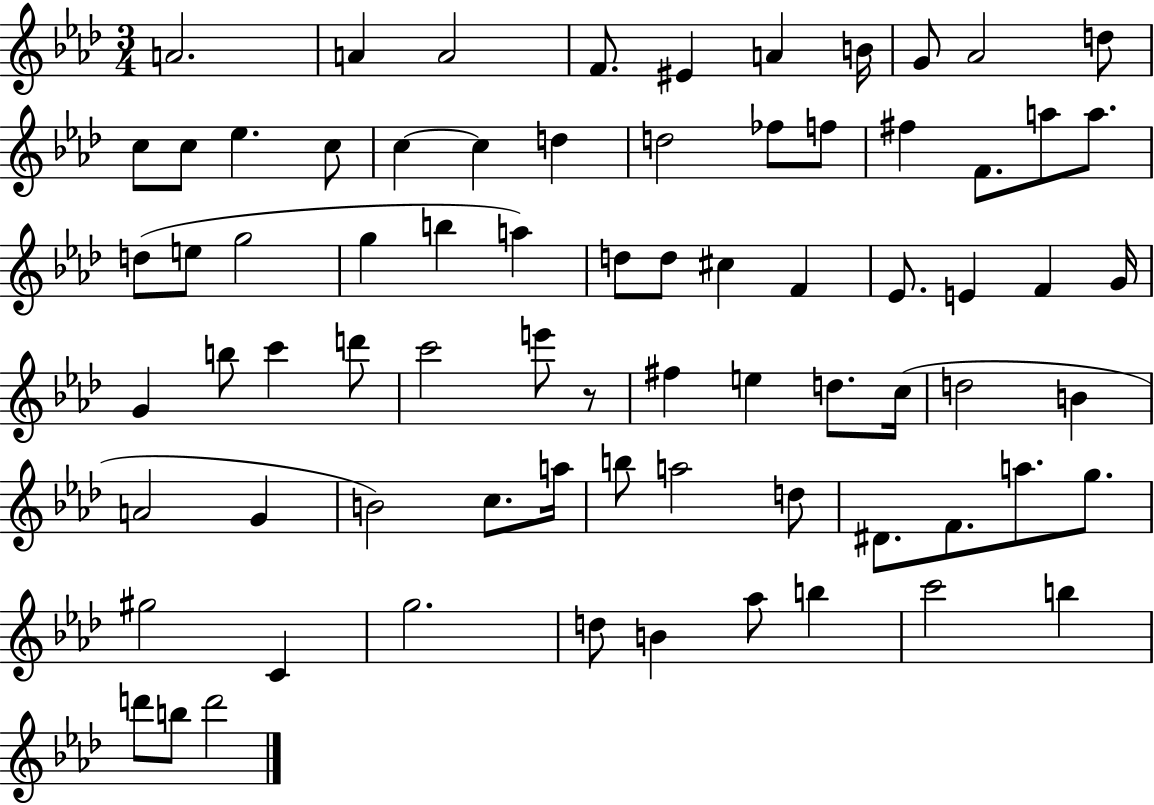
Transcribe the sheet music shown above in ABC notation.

X:1
T:
M:3/4
L:1/8
K:Ab
=A6 | =A2 =A4 | F3/2 ^E2 =A2 =B/2 | G A4 =d |
c c e3 c | c2- c2 =d2 | =d4 _f =f | ^f2 =F3/2 =a =a3/2 |
(=d =e g4 | g2 =b2 =a2) | =d =d ^c2 F2 | E3/2 =E2 F2 G/2 |
G2 =b c'2 =d' | c'4 =e' z | ^f2 =e2 =d3/2 (c/2 | =d4 =B2 |
=A4 G2 | =B4) c3/2 =a/2 | =b =a4 =d | ^D3/2 F3/2 =a3/2 g3/2 |
^g4 C2 | g6 | =d =B2 a =b2 | c'4 =b2 |
=d' =b =d'4 |]